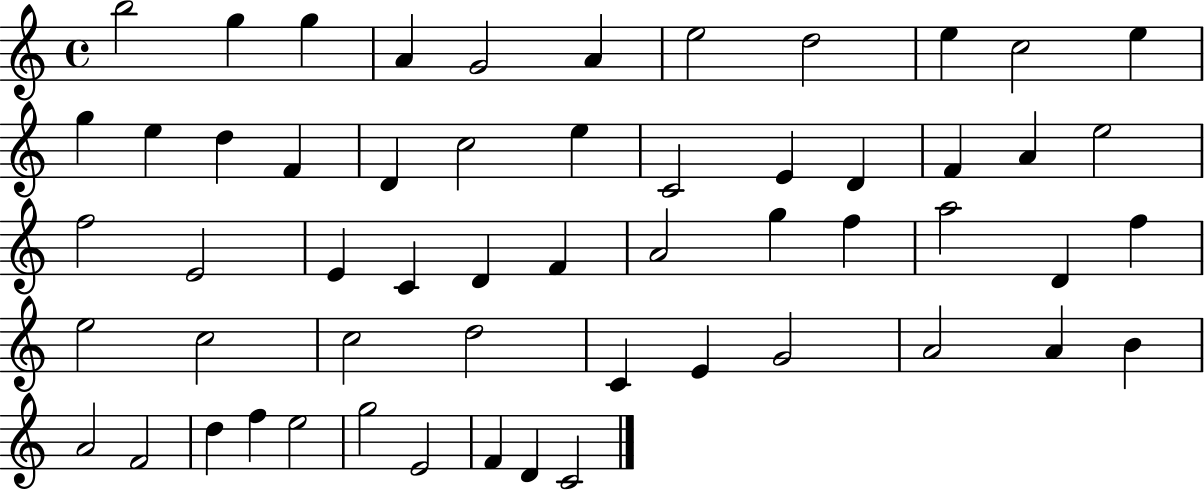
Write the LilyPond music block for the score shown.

{
  \clef treble
  \time 4/4
  \defaultTimeSignature
  \key c \major
  b''2 g''4 g''4 | a'4 g'2 a'4 | e''2 d''2 | e''4 c''2 e''4 | \break g''4 e''4 d''4 f'4 | d'4 c''2 e''4 | c'2 e'4 d'4 | f'4 a'4 e''2 | \break f''2 e'2 | e'4 c'4 d'4 f'4 | a'2 g''4 f''4 | a''2 d'4 f''4 | \break e''2 c''2 | c''2 d''2 | c'4 e'4 g'2 | a'2 a'4 b'4 | \break a'2 f'2 | d''4 f''4 e''2 | g''2 e'2 | f'4 d'4 c'2 | \break \bar "|."
}